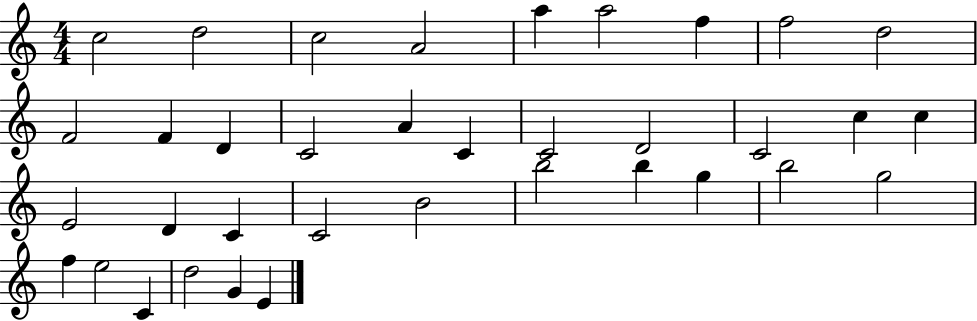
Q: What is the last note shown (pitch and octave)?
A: E4